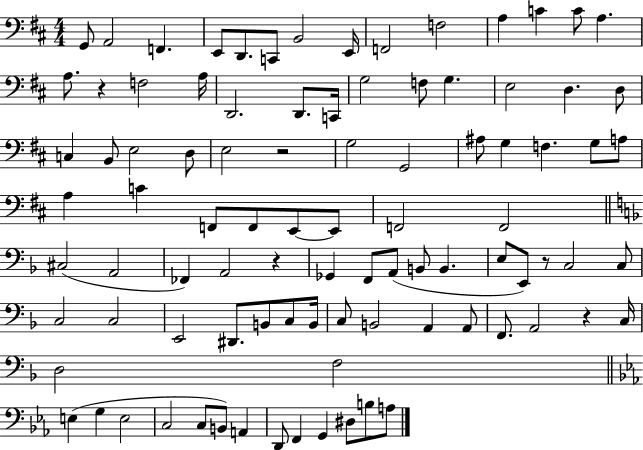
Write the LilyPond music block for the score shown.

{
  \clef bass
  \numericTimeSignature
  \time 4/4
  \key d \major
  g,8 a,2 f,4. | e,8 d,8. c,8 b,2 e,16 | f,2 f2 | a4 c'4 c'8 a4. | \break a8. r4 f2 a16 | d,2. d,8. c,16 | g2 f8 g4. | e2 d4. d8 | \break c4 b,8 e2 d8 | e2 r2 | g2 g,2 | ais8 g4 f4. g8 a8 | \break a4 c'4 f,8 f,8 e,8~ e,8 | f,2 f,2 | \bar "||" \break \key d \minor cis2( a,2 | fes,4) a,2 r4 | ges,4 f,8 a,8( b,8 b,4. | e8 e,8) r8 c2 c8 | \break c2 c2 | e,2 dis,8. b,8 c8 b,16 | c8 b,2 a,4 a,8 | f,8. a,2 r4 c16 | \break d2 f2 | \bar "||" \break \key ees \major e4( g4 e2 | c2 c8 b,8) a,4 | d,8 f,4 g,4 dis8 b8 a8 | \bar "|."
}